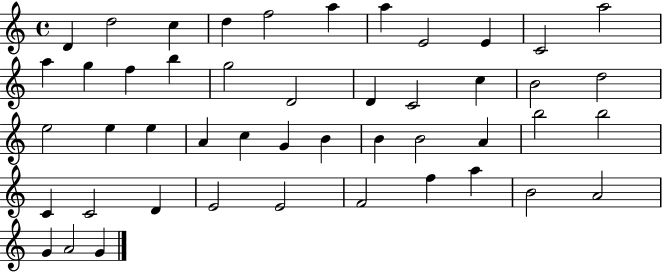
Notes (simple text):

D4/q D5/h C5/q D5/q F5/h A5/q A5/q E4/h E4/q C4/h A5/h A5/q G5/q F5/q B5/q G5/h D4/h D4/q C4/h C5/q B4/h D5/h E5/h E5/q E5/q A4/q C5/q G4/q B4/q B4/q B4/h A4/q B5/h B5/h C4/q C4/h D4/q E4/h E4/h F4/h F5/q A5/q B4/h A4/h G4/q A4/h G4/q